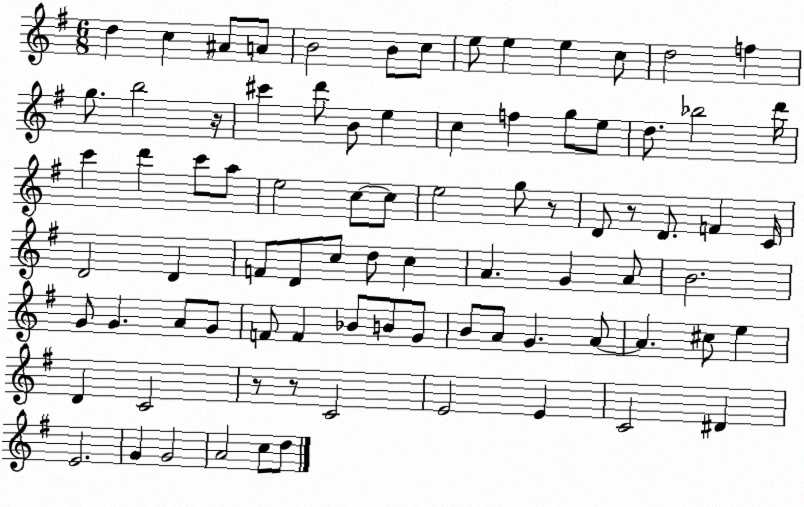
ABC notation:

X:1
T:
M:6/8
L:1/8
K:G
d2 c2 ^A =A | B4 B c | e e2 e2 c | d4 =f2 |
g3/2 b4 z/2 | ^c'2 d' B e2 | c2 =f2 g e | d3/2 _b4 d'/2 |
c'2 d'2 c' a | e4 c- c | e4 g z | D z D3/2 =F2 C/2 |
D4 D2 | =F D c d c2 | A3 G2 A | B6 |
G G3 A G | =F =F2 _B =B G | B A G3 A- | A3 ^c e2 |
D2 C4 | z z C4 | E4 E2 | C4 ^D2 |
E6 | G2 G4 | A4 c d |]